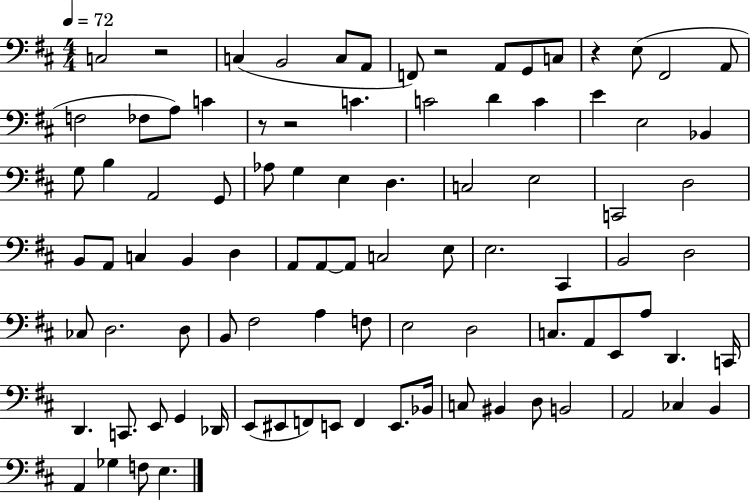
X:1
T:
M:4/4
L:1/8
Q:1/4=72
K:D clef=bass
=C,4 z4 | (=C,2 B,,4 =C, A,, | =F,,) z4 A,, G,, =C, | z2 (E, F,,4 A,, |
=F,4 _F, A,) =C2 | z z4 =C3 | =C4 D2 =C2 | E2 E,4 _B,,2 |
G, B,2 A,,4 G,, | _A, G,2 E,2 D,3 | =C,4 E,4 | =C,,4 D,4 |
B,, A,, =C,2 B,,2 D,2 | A,, A,,- A,, =C,4 E, | E,6 C,,2 | B,,4 D,4 |
_C, D,6 D, | B,, F,4 A,2 =F, | E,4 D,4 | =C,3/2 A,, E,, A, D,,3 =C,,/2 |
D,,3 =C,,3/2 E,, G,,2 _D,,/2 | (E,, ^E,, =F,,) =E,, =F,,2 =E,,3/2 _B,,/2 | =C, ^B,,2 D, =B,,4 | A,,4 _C,2 B,,2 |
A,,2 _G,2 =F, E,3 |]